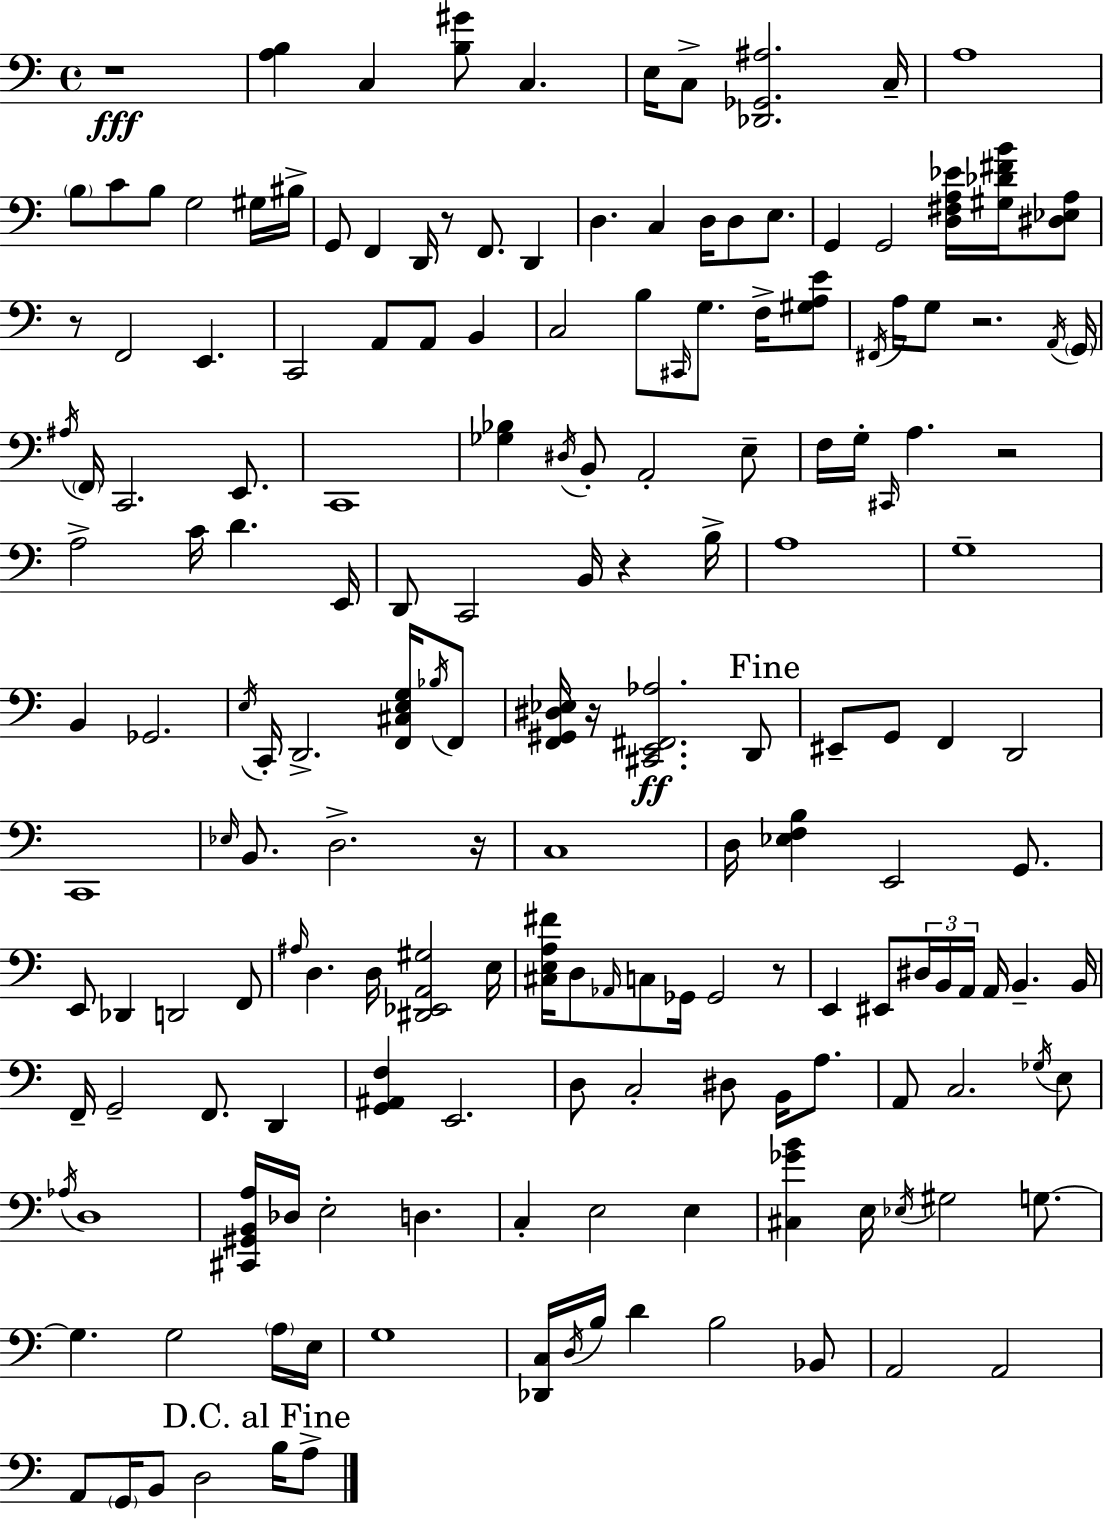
R/w [A3,B3]/q C3/q [B3,G#4]/e C3/q. E3/s C3/e [Db2,Gb2,A#3]/h. C3/s A3/w B3/e C4/e B3/e G3/h G#3/s B#3/s G2/e F2/q D2/s R/e F2/e. D2/q D3/q. C3/q D3/s D3/e E3/e. G2/q G2/h [D3,F#3,A3,Eb4]/s [G#3,Db4,F#4,B4]/s [D#3,Eb3,A3]/e R/e F2/h E2/q. C2/h A2/e A2/e B2/q C3/h B3/e {C#2/s} G3/e. F3/s [G#3,A3,E4]/e {F#2/s} A3/s G3/e R/h. {A2/s} G2/s {A#3/s} F2/s C2/h. E2/e. C2/w [Gb3,Bb3]/q {D#3/s} B2/e A2/h E3/e F3/s G3/s {C#2/s} A3/q. R/h A3/h C4/s D4/q. E2/s D2/e C2/h B2/s R/q B3/s A3/w G3/w B2/q Gb2/h. {E3/s} C2/s D2/h. [F2,C#3,E3,G3]/s {Bb3/s} F2/e [F2,G#2,D#3,Eb3]/s R/s [C#2,E2,F#2,Ab3]/h. D2/e E#2/e G2/e F2/q D2/h C2/w {Eb3/s} B2/e. D3/h. R/s C3/w D3/s [Eb3,F3,B3]/q E2/h G2/e. E2/e Db2/q D2/h F2/e {A#3/s} D3/q. D3/s [D#2,Eb2,A2,G#3]/h E3/s [C#3,E3,A3,F#4]/s D3/e {Ab2/s} C3/e Gb2/s Gb2/h R/e E2/q E#2/e 3(D#3/s B2/s A2/s) A2/s B2/q. B2/s F2/s G2/h F2/e. D2/q [G2,A#2,F3]/q E2/h. D3/e C3/h D#3/e B2/s A3/e. A2/e C3/h. {Gb3/s} E3/e {Ab3/s} D3/w [C#2,G#2,B2,A3]/s Db3/s E3/h D3/q. C3/q E3/h E3/q [C#3,Gb4,B4]/q E3/s {Eb3/s} G#3/h G3/e. G3/q. G3/h A3/s E3/s G3/w [Db2,C3]/s {D3/s} B3/s D4/q B3/h Bb2/e A2/h A2/h A2/e G2/s B2/e D3/h B3/s A3/e